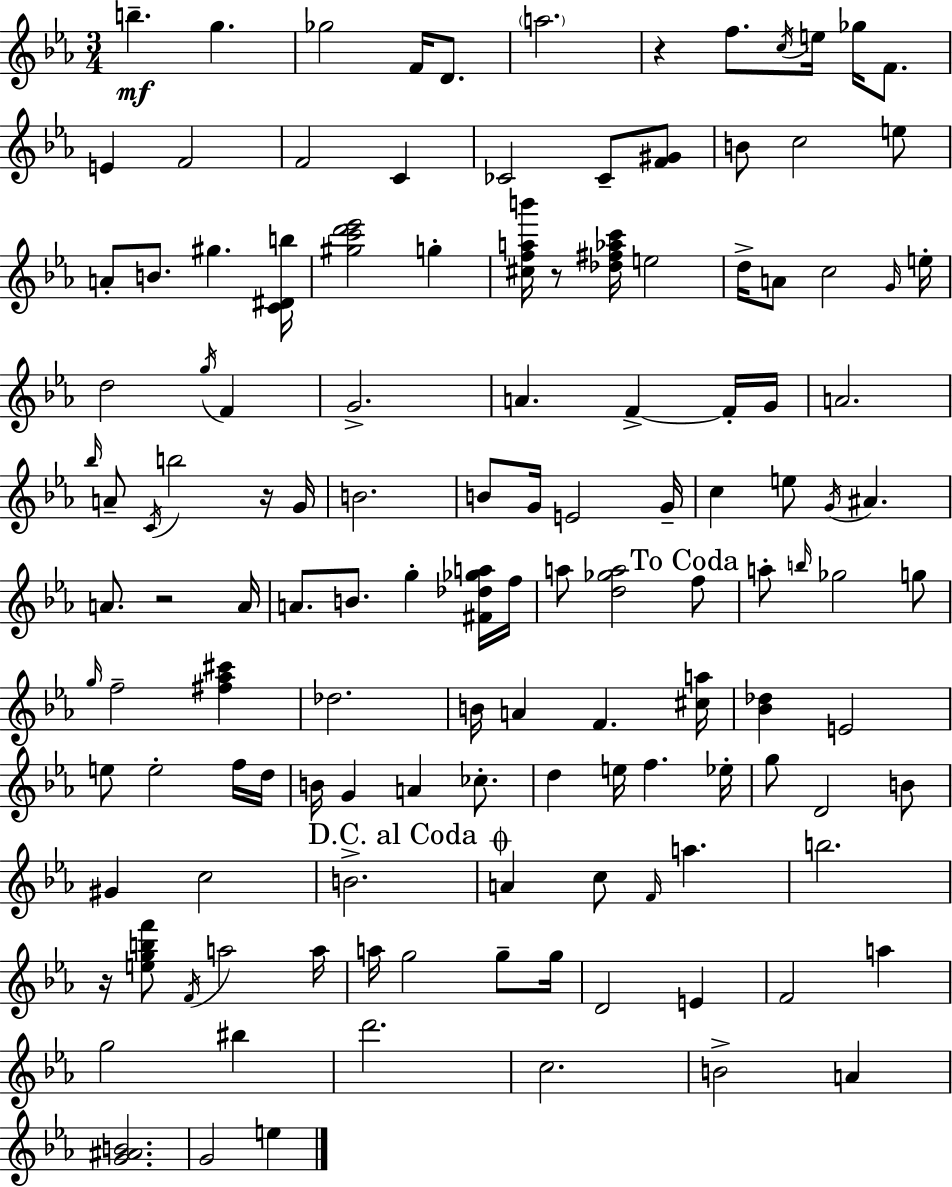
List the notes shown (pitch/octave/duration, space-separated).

B5/q. G5/q. Gb5/h F4/s D4/e. A5/h. R/q F5/e. {C5/s} E5/s Gb5/s F4/e. E4/q F4/h F4/h C4/q Cb4/h Cb4/e [F4,G#4]/e B4/e C5/h E5/e A4/e B4/e. G#5/q. [C4,D#4,B5]/s [G#5,C6,D6,Eb6]/h G5/q [C#5,F5,A5,B6]/s R/e [Db5,F#5,Ab5,C6]/s E5/h D5/s A4/e C5/h {G4/s} E5/s D5/h {G5/s} F4/q G4/h. A4/q. F4/q F4/s G4/s A4/h. {Bb5/s} A4/e {C4/s} B5/h R/s G4/s B4/h. B4/e G4/s E4/h G4/s C5/q E5/e {G4/s} A#4/q. A4/e. R/h A4/s A4/e. B4/e. G5/q [F#4,Db5,Gb5,A5]/s F5/s A5/e [D5,Gb5,A5]/h F5/e A5/e {B5/s} Gb5/h G5/e {G5/s} F5/h [F#5,Ab5,C#6]/q Db5/h. B4/s A4/q F4/q. [C#5,A5]/s [Bb4,Db5]/q E4/h E5/e E5/h F5/s D5/s B4/s G4/q A4/q Cb5/e. D5/q E5/s F5/q. Eb5/s G5/e D4/h B4/e G#4/q C5/h B4/h. A4/q C5/e {F4/s} A5/q. B5/h. R/s [E5,G5,B5,F6]/e {F4/s} A5/h A5/s A5/s G5/h G5/e G5/s D4/h E4/q F4/h A5/q G5/h B#5/q D6/h. C5/h. B4/h A4/q [G4,A#4,B4]/h. G4/h E5/q